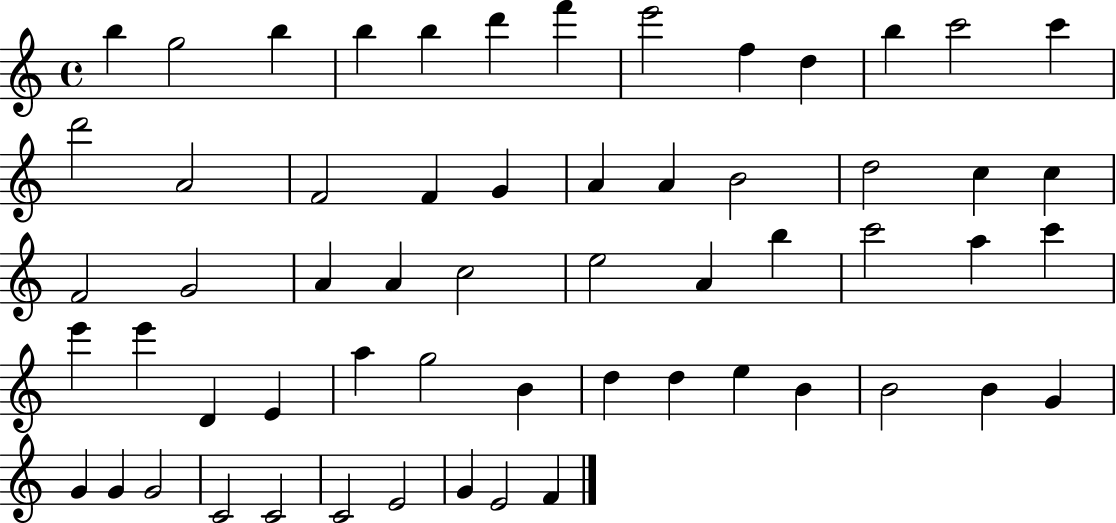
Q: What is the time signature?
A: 4/4